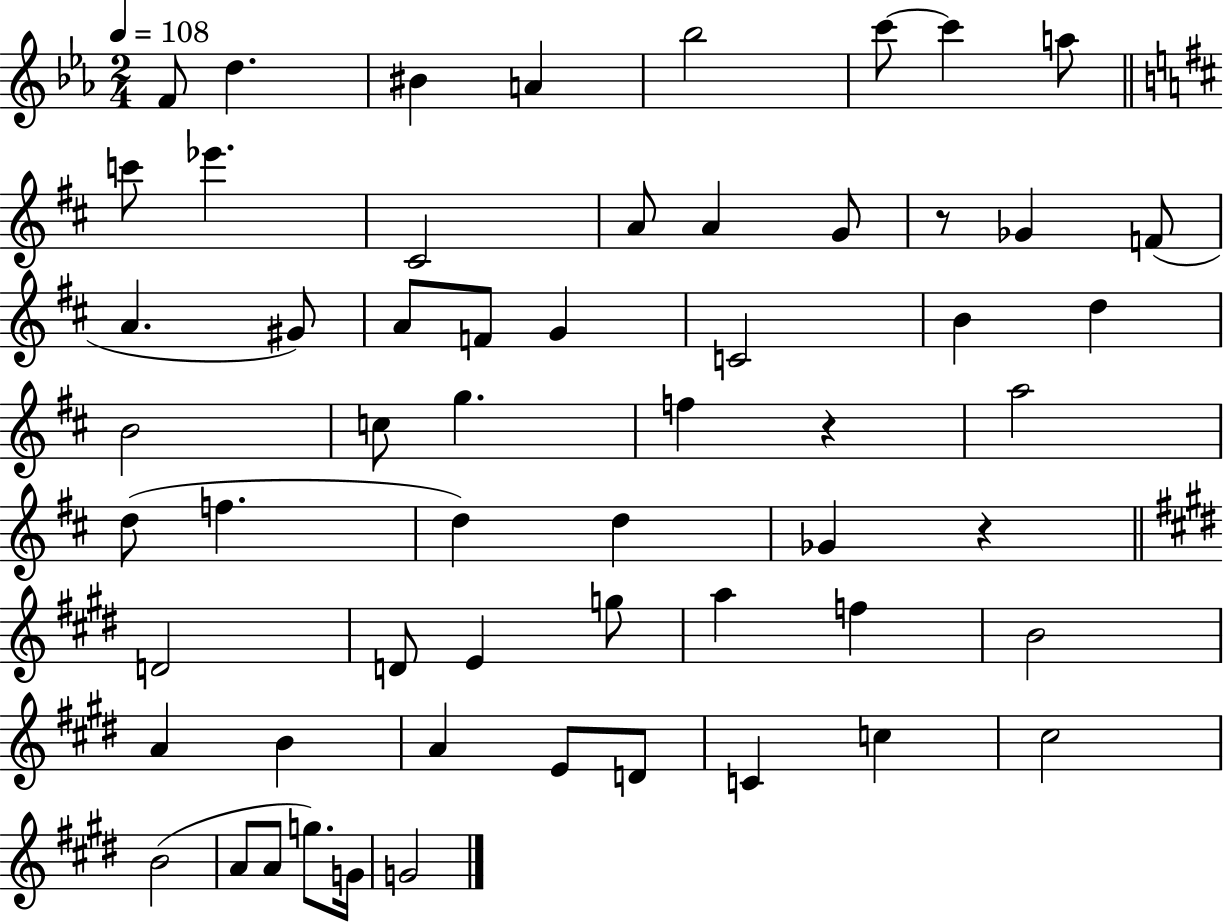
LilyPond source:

{
  \clef treble
  \numericTimeSignature
  \time 2/4
  \key ees \major
  \tempo 4 = 108
  f'8 d''4. | bis'4 a'4 | bes''2 | c'''8~ c'''4 a''8 | \break \bar "||" \break \key d \major c'''8 ees'''4. | cis'2 | a'8 a'4 g'8 | r8 ges'4 f'8( | \break a'4. gis'8) | a'8 f'8 g'4 | c'2 | b'4 d''4 | \break b'2 | c''8 g''4. | f''4 r4 | a''2 | \break d''8( f''4. | d''4) d''4 | ges'4 r4 | \bar "||" \break \key e \major d'2 | d'8 e'4 g''8 | a''4 f''4 | b'2 | \break a'4 b'4 | a'4 e'8 d'8 | c'4 c''4 | cis''2 | \break b'2( | a'8 a'8 g''8.) g'16 | g'2 | \bar "|."
}